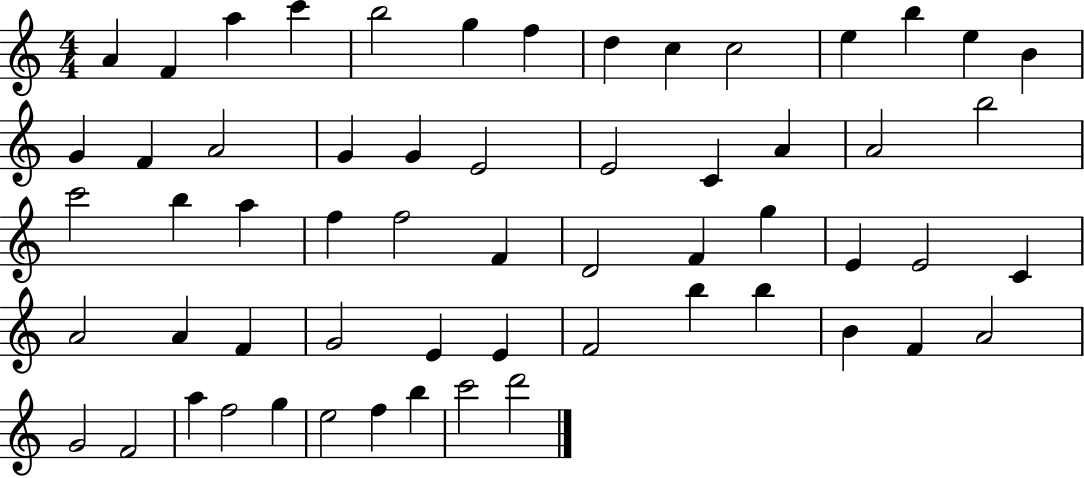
X:1
T:
M:4/4
L:1/8
K:C
A2 F2 a2 c'2 | b4 g2 f2 | d2 c2 c4 | e2 b2 e2 B2 |
G2 F2 A4 | G2 G2 E4 | E4 C2 A2 | A4 b4 |
c'4 b2 a2 | f2 f4 F2 | D4 F2 g2 | E2 E4 C2 |
A4 A2 F2 | G4 E2 E2 | F4 b2 b2 | B2 F2 A4 |
G4 F4 | a2 f4 g2 | e4 f2 b2 | c'4 d'4 |]